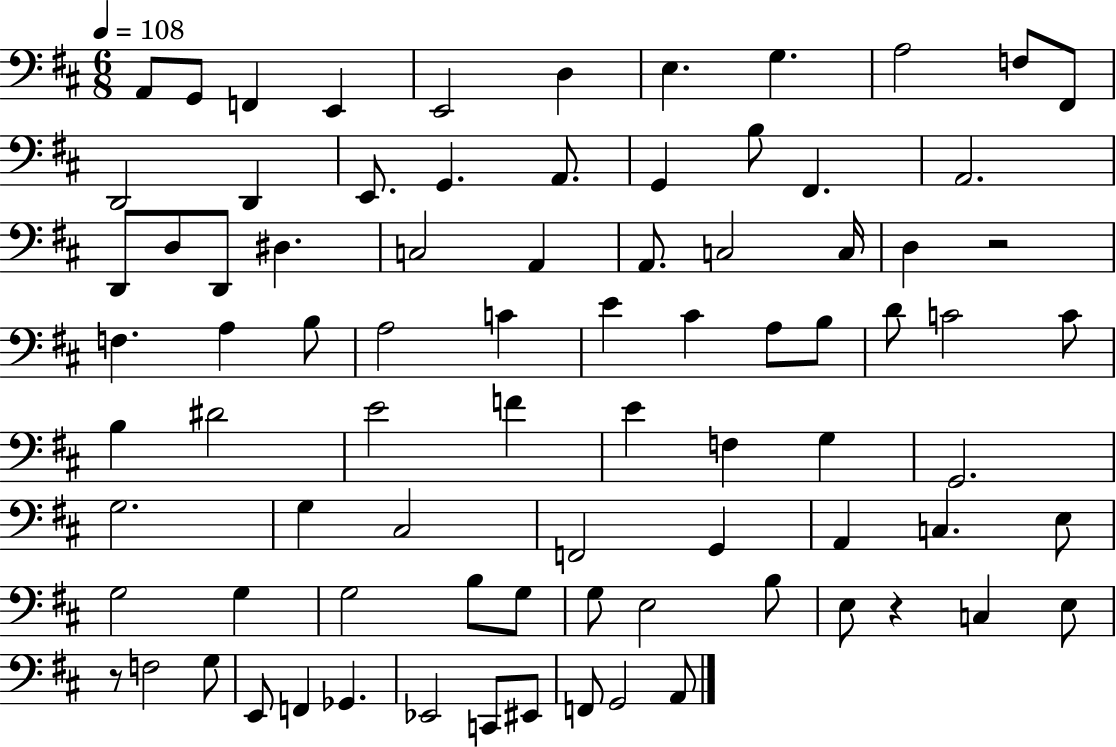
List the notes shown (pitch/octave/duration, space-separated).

A2/e G2/e F2/q E2/q E2/h D3/q E3/q. G3/q. A3/h F3/e F#2/e D2/h D2/q E2/e. G2/q. A2/e. G2/q B3/e F#2/q. A2/h. D2/e D3/e D2/e D#3/q. C3/h A2/q A2/e. C3/h C3/s D3/q R/h F3/q. A3/q B3/e A3/h C4/q E4/q C#4/q A3/e B3/e D4/e C4/h C4/e B3/q D#4/h E4/h F4/q E4/q F3/q G3/q G2/h. G3/h. G3/q C#3/h F2/h G2/q A2/q C3/q. E3/e G3/h G3/q G3/h B3/e G3/e G3/e E3/h B3/e E3/e R/q C3/q E3/e R/e F3/h G3/e E2/e F2/q Gb2/q. Eb2/h C2/e E#2/e F2/e G2/h A2/e